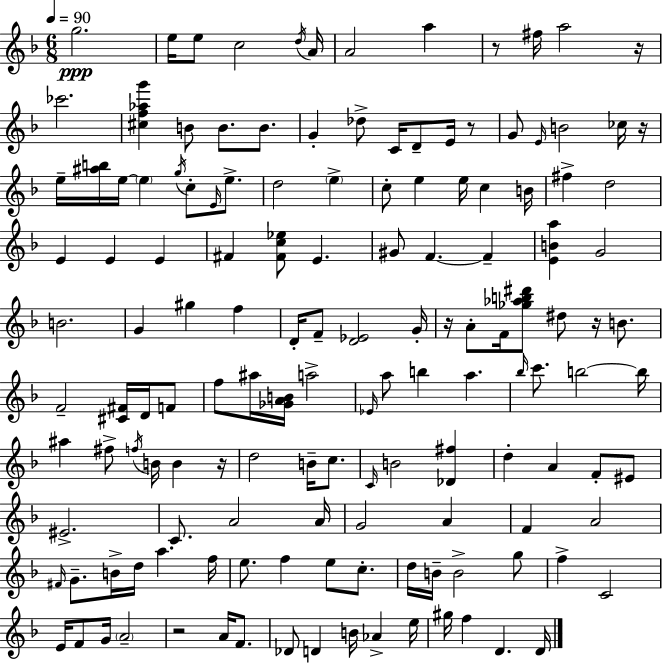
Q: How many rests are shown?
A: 8